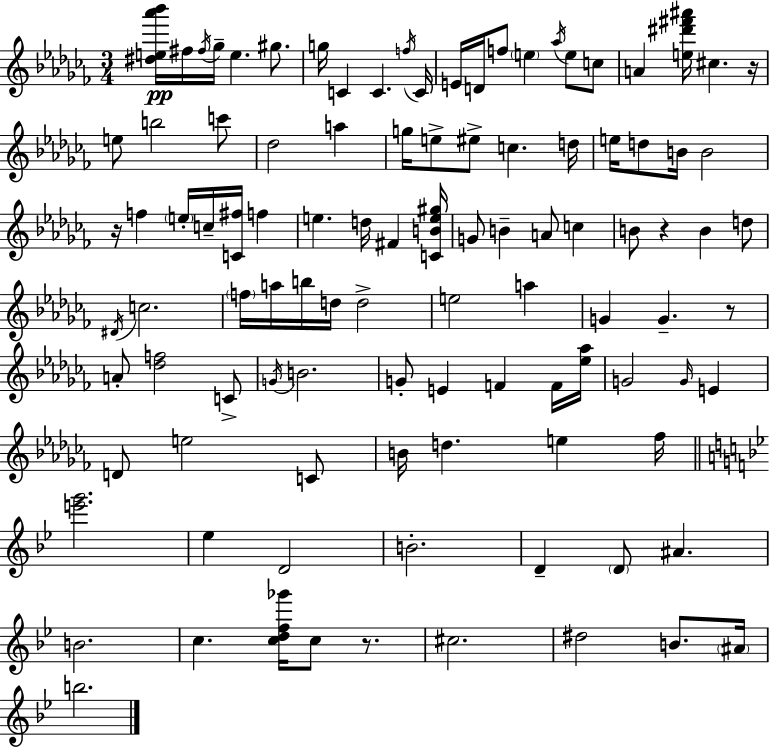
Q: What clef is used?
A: treble